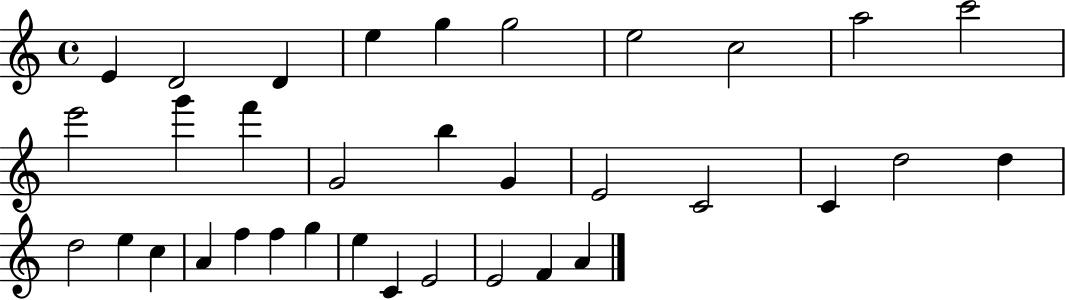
{
  \clef treble
  \time 4/4
  \defaultTimeSignature
  \key c \major
  e'4 d'2 d'4 | e''4 g''4 g''2 | e''2 c''2 | a''2 c'''2 | \break e'''2 g'''4 f'''4 | g'2 b''4 g'4 | e'2 c'2 | c'4 d''2 d''4 | \break d''2 e''4 c''4 | a'4 f''4 f''4 g''4 | e''4 c'4 e'2 | e'2 f'4 a'4 | \break \bar "|."
}